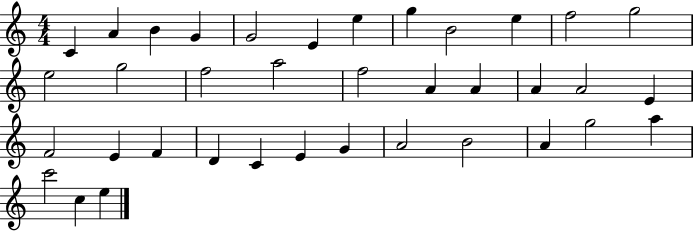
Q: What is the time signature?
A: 4/4